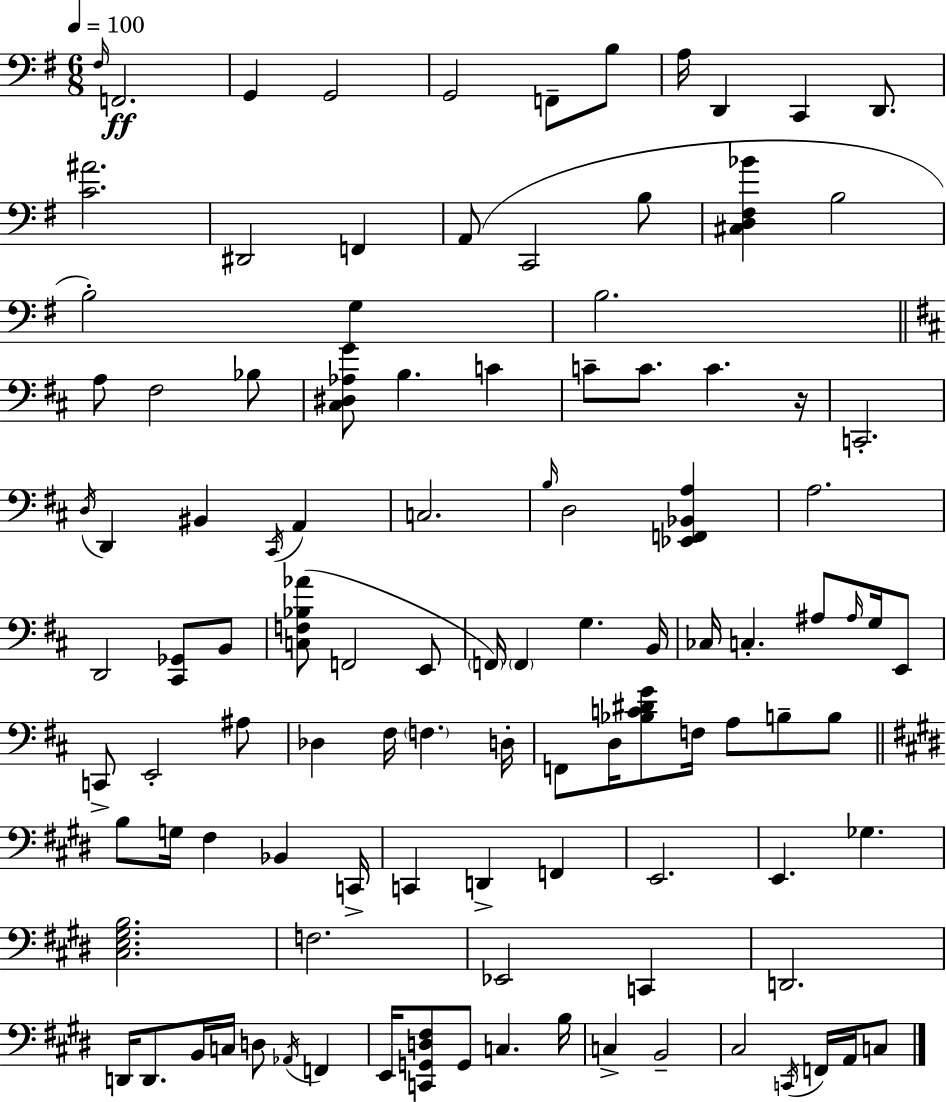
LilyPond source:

{
  \clef bass
  \numericTimeSignature
  \time 6/8
  \key g \major
  \tempo 4 = 100
  \grace { fis16 }\ff f,2. | g,4 g,2 | g,2 f,8-- b8 | a16 d,4 c,4 d,8. | \break <c' ais'>2. | dis,2 f,4 | a,8( c,2 b8 | <cis d fis bes'>4 b2 | \break b2-.) g4 | b2. | \bar "||" \break \key b \minor a8 fis2 bes8 | <cis dis aes g'>8 b4. c'4 | c'8-- c'8. c'4. r16 | c,2.-. | \break \acciaccatura { d16 } d,4 bis,4 \acciaccatura { cis,16 } a,4 | c2. | \grace { b16 } d2 <ees, f, bes, a>4 | a2. | \break d,2 <cis, ges,>8 b,8 | <c f bes aes'>8( f,2 e,8 | \parenthesize f,16) \parenthesize f,4 g4. b,16 | ces16 c4.-. ais8 \grace { ais16 } g16 e,8 | \break c,8-> e,2-. ais8 | des4 fis16 \parenthesize f4. d16-. | f,8 d16 <bes c' dis' g'>8 f16 a8 b8-- b8 | \bar "||" \break \key e \major b8 g16 fis4 bes,4 c,16-> | c,4 d,4-> f,4 | e,2. | e,4. ges4. | \break <cis e gis b>2. | f2. | ees,2 c,4 | d,2. | \break d,16 d,8. b,16 c16 d8 \acciaccatura { aes,16 } f,4 | e,16 <c, g, d fis>8 g,8 c4. b16 | c4-> b,2-- | cis2 \acciaccatura { c,16 } f,16 a,16 c8 | \break \bar "|."
}